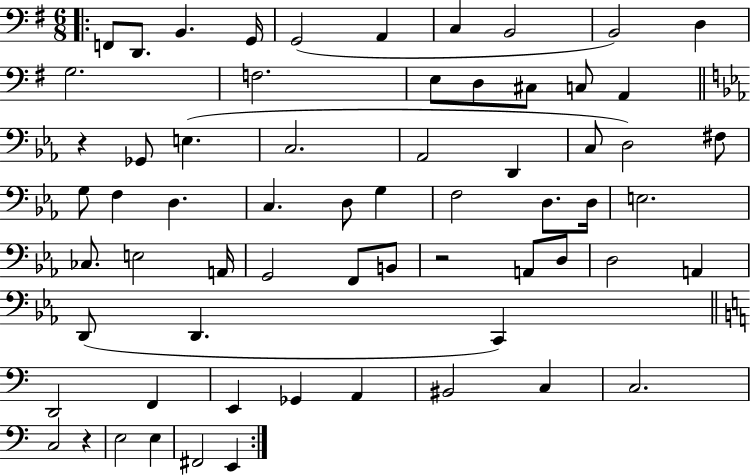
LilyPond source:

{
  \clef bass
  \numericTimeSignature
  \time 6/8
  \key g \major
  \repeat volta 2 { \bar ".|:" f,8 d,8. b,4. g,16 | g,2( a,4 | c4 b,2 | b,2) d4 | \break g2. | f2. | e8 d8 cis8 c8 a,4 | \bar "||" \break \key ees \major r4 ges,8 e4.( | c2. | aes,2 d,4 | c8 d2) fis8 | \break g8 f4 d4. | c4. d8 g4 | f2 d8. d16 | e2. | \break ces8. e2 a,16 | g,2 f,8 b,8 | r2 a,8 d8 | d2 a,4 | \break d,8( d,4. c,4) | \bar "||" \break \key c \major d,2 f,4 | e,4 ges,4 a,4 | bis,2 c4 | c2. | \break c2 r4 | e2 e4 | fis,2 e,4 | }
}